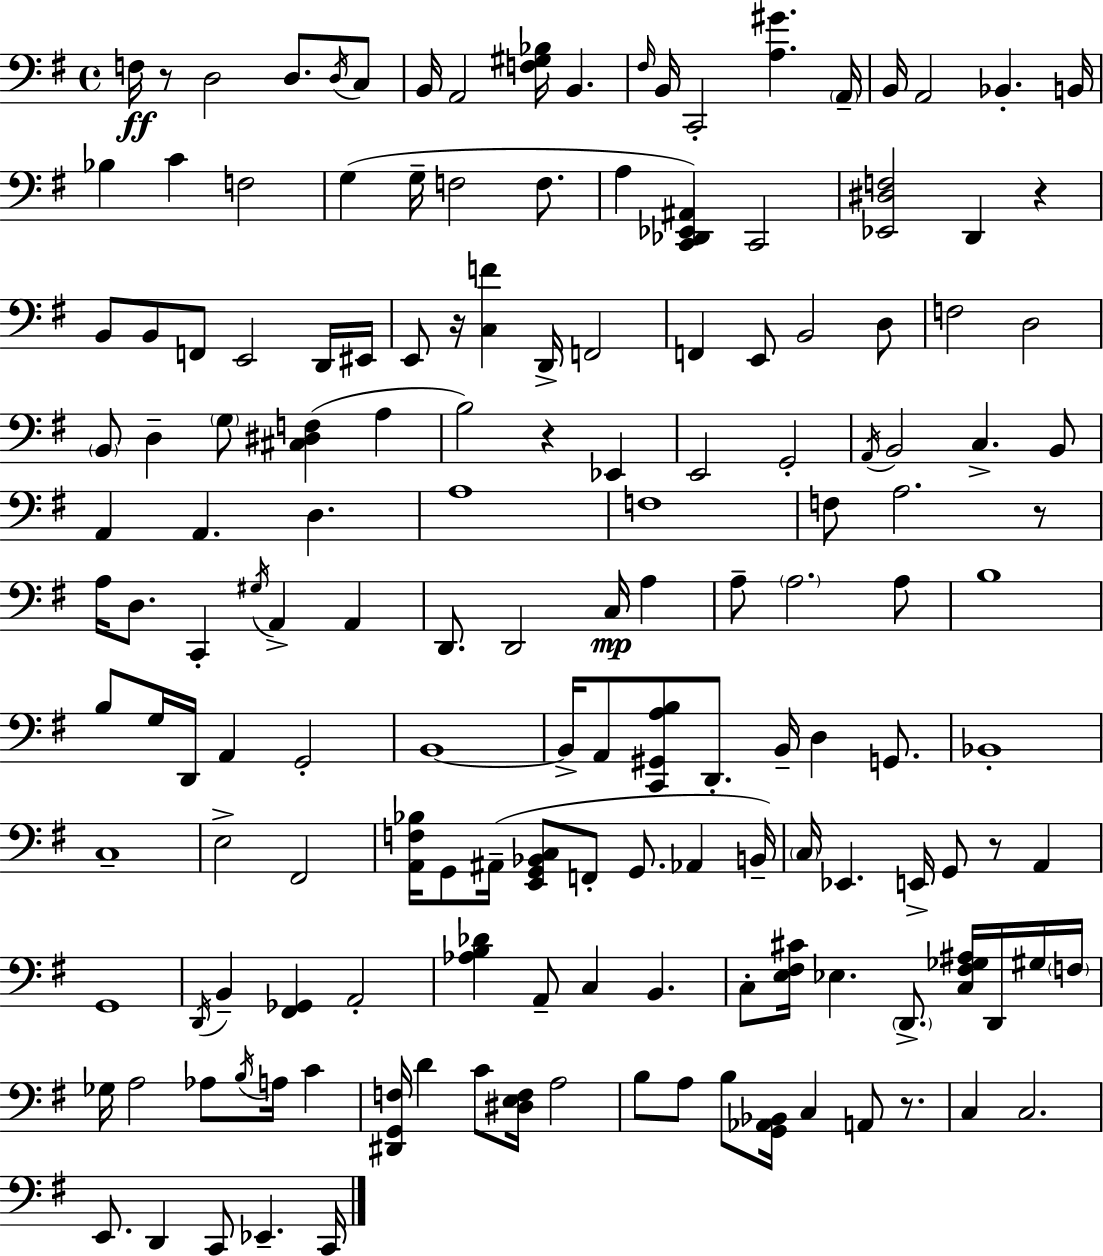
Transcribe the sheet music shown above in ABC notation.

X:1
T:
M:C
L:1/8
K:Em clef=bass
!ff!=F,/2 z D,4 D,3/2 {/D,/2} C, | B,,/2 A,,4 [=F,^G,_B,]/2 =B,,3 | {F,/2} B,,/2 .C,,4 [A,^G]3 !tenuto!A,,/2 | B,,/2 A,,4 ._B,,3 =B,,/2 |
_B,2 C2 =F,4 | (G,2 !tenuto!G,/2 =F,4 =F,3/2 | A,2 [C,,_D,,_E,,^A,,]2) C,,4 | [_E,,^D,=F,]4 =D,,2 z2 |
B,, B,, =F,, E,,4 D,,/2 ^E,,/2 | E,, z/2 [C,=F]2 !accent!D,,/2 =F,,4 | =F,,2 E,, B,,4 D, | =F,4 D,4 |
B,, !tenuto!D,2 G, ([^C,^D,=F,]2 A,2 | B,4) z2 _E,,2 | E,,4 .G,,4 | {/A,,/2} B,,4 !accent!C,3 B,, |
A,,2 A,,3 D,3 | A,8 | =F,8 | =F, A,6 z |
A,/2 D,3/2 .C,,2 {/^G,/2} !accent!A,,2 A,,2 | D,,3/2 D,,4 !mp!C,/2 A,2 | !tenuto!A, A,6 A, | B,8 |
B, G,/2 D,,/2 A,,2 .G,,4 | B,,8- | !accent!B,,/2 A,, [C,,^G,,A,B,] .D,,3/2 !tenuto!B,,/2 D,2 =G,,3/2 | ._B,,8 |
!tenuto!C,8 | !accent!E,4 F,,4 | [A,,=F,_B,]/2 G,, (!tenuto!^A,,/2 [E,,G,,_B,,C,] .=F,, G,,3/2 _A,,2 !tenuto!=B,,/2) | C,/2 _E,,3 !accent!=E,,/2 G,, z A,,2 |
G,,8 | {/D,,/2} !tenuto!B,,2 [F,,_G,,]2 .A,,4 | [_A,B,_D]2 !tenuto!=A,, C,2 B,,3 | .C, [E,F,^C]/2 _E,3 !accent!D,,3/2 [=C,F,_G,^A,]/2 D,,/2 ^G,/2 =F,/2 |
_G,/2 A,4 _A, {/B,/2} =A,/2 C2 | [^D,,G,,=F,]/2 =D2 C [^D,E,=F,]/2 A,4 | B, A, B, [G,,_A,,_B,,]/2 C,2 =A,, z3/2 | C,2 C,6 |
E,,3/2 D,,2 C,, !tenuto!_E,,3 C,,/2 |]